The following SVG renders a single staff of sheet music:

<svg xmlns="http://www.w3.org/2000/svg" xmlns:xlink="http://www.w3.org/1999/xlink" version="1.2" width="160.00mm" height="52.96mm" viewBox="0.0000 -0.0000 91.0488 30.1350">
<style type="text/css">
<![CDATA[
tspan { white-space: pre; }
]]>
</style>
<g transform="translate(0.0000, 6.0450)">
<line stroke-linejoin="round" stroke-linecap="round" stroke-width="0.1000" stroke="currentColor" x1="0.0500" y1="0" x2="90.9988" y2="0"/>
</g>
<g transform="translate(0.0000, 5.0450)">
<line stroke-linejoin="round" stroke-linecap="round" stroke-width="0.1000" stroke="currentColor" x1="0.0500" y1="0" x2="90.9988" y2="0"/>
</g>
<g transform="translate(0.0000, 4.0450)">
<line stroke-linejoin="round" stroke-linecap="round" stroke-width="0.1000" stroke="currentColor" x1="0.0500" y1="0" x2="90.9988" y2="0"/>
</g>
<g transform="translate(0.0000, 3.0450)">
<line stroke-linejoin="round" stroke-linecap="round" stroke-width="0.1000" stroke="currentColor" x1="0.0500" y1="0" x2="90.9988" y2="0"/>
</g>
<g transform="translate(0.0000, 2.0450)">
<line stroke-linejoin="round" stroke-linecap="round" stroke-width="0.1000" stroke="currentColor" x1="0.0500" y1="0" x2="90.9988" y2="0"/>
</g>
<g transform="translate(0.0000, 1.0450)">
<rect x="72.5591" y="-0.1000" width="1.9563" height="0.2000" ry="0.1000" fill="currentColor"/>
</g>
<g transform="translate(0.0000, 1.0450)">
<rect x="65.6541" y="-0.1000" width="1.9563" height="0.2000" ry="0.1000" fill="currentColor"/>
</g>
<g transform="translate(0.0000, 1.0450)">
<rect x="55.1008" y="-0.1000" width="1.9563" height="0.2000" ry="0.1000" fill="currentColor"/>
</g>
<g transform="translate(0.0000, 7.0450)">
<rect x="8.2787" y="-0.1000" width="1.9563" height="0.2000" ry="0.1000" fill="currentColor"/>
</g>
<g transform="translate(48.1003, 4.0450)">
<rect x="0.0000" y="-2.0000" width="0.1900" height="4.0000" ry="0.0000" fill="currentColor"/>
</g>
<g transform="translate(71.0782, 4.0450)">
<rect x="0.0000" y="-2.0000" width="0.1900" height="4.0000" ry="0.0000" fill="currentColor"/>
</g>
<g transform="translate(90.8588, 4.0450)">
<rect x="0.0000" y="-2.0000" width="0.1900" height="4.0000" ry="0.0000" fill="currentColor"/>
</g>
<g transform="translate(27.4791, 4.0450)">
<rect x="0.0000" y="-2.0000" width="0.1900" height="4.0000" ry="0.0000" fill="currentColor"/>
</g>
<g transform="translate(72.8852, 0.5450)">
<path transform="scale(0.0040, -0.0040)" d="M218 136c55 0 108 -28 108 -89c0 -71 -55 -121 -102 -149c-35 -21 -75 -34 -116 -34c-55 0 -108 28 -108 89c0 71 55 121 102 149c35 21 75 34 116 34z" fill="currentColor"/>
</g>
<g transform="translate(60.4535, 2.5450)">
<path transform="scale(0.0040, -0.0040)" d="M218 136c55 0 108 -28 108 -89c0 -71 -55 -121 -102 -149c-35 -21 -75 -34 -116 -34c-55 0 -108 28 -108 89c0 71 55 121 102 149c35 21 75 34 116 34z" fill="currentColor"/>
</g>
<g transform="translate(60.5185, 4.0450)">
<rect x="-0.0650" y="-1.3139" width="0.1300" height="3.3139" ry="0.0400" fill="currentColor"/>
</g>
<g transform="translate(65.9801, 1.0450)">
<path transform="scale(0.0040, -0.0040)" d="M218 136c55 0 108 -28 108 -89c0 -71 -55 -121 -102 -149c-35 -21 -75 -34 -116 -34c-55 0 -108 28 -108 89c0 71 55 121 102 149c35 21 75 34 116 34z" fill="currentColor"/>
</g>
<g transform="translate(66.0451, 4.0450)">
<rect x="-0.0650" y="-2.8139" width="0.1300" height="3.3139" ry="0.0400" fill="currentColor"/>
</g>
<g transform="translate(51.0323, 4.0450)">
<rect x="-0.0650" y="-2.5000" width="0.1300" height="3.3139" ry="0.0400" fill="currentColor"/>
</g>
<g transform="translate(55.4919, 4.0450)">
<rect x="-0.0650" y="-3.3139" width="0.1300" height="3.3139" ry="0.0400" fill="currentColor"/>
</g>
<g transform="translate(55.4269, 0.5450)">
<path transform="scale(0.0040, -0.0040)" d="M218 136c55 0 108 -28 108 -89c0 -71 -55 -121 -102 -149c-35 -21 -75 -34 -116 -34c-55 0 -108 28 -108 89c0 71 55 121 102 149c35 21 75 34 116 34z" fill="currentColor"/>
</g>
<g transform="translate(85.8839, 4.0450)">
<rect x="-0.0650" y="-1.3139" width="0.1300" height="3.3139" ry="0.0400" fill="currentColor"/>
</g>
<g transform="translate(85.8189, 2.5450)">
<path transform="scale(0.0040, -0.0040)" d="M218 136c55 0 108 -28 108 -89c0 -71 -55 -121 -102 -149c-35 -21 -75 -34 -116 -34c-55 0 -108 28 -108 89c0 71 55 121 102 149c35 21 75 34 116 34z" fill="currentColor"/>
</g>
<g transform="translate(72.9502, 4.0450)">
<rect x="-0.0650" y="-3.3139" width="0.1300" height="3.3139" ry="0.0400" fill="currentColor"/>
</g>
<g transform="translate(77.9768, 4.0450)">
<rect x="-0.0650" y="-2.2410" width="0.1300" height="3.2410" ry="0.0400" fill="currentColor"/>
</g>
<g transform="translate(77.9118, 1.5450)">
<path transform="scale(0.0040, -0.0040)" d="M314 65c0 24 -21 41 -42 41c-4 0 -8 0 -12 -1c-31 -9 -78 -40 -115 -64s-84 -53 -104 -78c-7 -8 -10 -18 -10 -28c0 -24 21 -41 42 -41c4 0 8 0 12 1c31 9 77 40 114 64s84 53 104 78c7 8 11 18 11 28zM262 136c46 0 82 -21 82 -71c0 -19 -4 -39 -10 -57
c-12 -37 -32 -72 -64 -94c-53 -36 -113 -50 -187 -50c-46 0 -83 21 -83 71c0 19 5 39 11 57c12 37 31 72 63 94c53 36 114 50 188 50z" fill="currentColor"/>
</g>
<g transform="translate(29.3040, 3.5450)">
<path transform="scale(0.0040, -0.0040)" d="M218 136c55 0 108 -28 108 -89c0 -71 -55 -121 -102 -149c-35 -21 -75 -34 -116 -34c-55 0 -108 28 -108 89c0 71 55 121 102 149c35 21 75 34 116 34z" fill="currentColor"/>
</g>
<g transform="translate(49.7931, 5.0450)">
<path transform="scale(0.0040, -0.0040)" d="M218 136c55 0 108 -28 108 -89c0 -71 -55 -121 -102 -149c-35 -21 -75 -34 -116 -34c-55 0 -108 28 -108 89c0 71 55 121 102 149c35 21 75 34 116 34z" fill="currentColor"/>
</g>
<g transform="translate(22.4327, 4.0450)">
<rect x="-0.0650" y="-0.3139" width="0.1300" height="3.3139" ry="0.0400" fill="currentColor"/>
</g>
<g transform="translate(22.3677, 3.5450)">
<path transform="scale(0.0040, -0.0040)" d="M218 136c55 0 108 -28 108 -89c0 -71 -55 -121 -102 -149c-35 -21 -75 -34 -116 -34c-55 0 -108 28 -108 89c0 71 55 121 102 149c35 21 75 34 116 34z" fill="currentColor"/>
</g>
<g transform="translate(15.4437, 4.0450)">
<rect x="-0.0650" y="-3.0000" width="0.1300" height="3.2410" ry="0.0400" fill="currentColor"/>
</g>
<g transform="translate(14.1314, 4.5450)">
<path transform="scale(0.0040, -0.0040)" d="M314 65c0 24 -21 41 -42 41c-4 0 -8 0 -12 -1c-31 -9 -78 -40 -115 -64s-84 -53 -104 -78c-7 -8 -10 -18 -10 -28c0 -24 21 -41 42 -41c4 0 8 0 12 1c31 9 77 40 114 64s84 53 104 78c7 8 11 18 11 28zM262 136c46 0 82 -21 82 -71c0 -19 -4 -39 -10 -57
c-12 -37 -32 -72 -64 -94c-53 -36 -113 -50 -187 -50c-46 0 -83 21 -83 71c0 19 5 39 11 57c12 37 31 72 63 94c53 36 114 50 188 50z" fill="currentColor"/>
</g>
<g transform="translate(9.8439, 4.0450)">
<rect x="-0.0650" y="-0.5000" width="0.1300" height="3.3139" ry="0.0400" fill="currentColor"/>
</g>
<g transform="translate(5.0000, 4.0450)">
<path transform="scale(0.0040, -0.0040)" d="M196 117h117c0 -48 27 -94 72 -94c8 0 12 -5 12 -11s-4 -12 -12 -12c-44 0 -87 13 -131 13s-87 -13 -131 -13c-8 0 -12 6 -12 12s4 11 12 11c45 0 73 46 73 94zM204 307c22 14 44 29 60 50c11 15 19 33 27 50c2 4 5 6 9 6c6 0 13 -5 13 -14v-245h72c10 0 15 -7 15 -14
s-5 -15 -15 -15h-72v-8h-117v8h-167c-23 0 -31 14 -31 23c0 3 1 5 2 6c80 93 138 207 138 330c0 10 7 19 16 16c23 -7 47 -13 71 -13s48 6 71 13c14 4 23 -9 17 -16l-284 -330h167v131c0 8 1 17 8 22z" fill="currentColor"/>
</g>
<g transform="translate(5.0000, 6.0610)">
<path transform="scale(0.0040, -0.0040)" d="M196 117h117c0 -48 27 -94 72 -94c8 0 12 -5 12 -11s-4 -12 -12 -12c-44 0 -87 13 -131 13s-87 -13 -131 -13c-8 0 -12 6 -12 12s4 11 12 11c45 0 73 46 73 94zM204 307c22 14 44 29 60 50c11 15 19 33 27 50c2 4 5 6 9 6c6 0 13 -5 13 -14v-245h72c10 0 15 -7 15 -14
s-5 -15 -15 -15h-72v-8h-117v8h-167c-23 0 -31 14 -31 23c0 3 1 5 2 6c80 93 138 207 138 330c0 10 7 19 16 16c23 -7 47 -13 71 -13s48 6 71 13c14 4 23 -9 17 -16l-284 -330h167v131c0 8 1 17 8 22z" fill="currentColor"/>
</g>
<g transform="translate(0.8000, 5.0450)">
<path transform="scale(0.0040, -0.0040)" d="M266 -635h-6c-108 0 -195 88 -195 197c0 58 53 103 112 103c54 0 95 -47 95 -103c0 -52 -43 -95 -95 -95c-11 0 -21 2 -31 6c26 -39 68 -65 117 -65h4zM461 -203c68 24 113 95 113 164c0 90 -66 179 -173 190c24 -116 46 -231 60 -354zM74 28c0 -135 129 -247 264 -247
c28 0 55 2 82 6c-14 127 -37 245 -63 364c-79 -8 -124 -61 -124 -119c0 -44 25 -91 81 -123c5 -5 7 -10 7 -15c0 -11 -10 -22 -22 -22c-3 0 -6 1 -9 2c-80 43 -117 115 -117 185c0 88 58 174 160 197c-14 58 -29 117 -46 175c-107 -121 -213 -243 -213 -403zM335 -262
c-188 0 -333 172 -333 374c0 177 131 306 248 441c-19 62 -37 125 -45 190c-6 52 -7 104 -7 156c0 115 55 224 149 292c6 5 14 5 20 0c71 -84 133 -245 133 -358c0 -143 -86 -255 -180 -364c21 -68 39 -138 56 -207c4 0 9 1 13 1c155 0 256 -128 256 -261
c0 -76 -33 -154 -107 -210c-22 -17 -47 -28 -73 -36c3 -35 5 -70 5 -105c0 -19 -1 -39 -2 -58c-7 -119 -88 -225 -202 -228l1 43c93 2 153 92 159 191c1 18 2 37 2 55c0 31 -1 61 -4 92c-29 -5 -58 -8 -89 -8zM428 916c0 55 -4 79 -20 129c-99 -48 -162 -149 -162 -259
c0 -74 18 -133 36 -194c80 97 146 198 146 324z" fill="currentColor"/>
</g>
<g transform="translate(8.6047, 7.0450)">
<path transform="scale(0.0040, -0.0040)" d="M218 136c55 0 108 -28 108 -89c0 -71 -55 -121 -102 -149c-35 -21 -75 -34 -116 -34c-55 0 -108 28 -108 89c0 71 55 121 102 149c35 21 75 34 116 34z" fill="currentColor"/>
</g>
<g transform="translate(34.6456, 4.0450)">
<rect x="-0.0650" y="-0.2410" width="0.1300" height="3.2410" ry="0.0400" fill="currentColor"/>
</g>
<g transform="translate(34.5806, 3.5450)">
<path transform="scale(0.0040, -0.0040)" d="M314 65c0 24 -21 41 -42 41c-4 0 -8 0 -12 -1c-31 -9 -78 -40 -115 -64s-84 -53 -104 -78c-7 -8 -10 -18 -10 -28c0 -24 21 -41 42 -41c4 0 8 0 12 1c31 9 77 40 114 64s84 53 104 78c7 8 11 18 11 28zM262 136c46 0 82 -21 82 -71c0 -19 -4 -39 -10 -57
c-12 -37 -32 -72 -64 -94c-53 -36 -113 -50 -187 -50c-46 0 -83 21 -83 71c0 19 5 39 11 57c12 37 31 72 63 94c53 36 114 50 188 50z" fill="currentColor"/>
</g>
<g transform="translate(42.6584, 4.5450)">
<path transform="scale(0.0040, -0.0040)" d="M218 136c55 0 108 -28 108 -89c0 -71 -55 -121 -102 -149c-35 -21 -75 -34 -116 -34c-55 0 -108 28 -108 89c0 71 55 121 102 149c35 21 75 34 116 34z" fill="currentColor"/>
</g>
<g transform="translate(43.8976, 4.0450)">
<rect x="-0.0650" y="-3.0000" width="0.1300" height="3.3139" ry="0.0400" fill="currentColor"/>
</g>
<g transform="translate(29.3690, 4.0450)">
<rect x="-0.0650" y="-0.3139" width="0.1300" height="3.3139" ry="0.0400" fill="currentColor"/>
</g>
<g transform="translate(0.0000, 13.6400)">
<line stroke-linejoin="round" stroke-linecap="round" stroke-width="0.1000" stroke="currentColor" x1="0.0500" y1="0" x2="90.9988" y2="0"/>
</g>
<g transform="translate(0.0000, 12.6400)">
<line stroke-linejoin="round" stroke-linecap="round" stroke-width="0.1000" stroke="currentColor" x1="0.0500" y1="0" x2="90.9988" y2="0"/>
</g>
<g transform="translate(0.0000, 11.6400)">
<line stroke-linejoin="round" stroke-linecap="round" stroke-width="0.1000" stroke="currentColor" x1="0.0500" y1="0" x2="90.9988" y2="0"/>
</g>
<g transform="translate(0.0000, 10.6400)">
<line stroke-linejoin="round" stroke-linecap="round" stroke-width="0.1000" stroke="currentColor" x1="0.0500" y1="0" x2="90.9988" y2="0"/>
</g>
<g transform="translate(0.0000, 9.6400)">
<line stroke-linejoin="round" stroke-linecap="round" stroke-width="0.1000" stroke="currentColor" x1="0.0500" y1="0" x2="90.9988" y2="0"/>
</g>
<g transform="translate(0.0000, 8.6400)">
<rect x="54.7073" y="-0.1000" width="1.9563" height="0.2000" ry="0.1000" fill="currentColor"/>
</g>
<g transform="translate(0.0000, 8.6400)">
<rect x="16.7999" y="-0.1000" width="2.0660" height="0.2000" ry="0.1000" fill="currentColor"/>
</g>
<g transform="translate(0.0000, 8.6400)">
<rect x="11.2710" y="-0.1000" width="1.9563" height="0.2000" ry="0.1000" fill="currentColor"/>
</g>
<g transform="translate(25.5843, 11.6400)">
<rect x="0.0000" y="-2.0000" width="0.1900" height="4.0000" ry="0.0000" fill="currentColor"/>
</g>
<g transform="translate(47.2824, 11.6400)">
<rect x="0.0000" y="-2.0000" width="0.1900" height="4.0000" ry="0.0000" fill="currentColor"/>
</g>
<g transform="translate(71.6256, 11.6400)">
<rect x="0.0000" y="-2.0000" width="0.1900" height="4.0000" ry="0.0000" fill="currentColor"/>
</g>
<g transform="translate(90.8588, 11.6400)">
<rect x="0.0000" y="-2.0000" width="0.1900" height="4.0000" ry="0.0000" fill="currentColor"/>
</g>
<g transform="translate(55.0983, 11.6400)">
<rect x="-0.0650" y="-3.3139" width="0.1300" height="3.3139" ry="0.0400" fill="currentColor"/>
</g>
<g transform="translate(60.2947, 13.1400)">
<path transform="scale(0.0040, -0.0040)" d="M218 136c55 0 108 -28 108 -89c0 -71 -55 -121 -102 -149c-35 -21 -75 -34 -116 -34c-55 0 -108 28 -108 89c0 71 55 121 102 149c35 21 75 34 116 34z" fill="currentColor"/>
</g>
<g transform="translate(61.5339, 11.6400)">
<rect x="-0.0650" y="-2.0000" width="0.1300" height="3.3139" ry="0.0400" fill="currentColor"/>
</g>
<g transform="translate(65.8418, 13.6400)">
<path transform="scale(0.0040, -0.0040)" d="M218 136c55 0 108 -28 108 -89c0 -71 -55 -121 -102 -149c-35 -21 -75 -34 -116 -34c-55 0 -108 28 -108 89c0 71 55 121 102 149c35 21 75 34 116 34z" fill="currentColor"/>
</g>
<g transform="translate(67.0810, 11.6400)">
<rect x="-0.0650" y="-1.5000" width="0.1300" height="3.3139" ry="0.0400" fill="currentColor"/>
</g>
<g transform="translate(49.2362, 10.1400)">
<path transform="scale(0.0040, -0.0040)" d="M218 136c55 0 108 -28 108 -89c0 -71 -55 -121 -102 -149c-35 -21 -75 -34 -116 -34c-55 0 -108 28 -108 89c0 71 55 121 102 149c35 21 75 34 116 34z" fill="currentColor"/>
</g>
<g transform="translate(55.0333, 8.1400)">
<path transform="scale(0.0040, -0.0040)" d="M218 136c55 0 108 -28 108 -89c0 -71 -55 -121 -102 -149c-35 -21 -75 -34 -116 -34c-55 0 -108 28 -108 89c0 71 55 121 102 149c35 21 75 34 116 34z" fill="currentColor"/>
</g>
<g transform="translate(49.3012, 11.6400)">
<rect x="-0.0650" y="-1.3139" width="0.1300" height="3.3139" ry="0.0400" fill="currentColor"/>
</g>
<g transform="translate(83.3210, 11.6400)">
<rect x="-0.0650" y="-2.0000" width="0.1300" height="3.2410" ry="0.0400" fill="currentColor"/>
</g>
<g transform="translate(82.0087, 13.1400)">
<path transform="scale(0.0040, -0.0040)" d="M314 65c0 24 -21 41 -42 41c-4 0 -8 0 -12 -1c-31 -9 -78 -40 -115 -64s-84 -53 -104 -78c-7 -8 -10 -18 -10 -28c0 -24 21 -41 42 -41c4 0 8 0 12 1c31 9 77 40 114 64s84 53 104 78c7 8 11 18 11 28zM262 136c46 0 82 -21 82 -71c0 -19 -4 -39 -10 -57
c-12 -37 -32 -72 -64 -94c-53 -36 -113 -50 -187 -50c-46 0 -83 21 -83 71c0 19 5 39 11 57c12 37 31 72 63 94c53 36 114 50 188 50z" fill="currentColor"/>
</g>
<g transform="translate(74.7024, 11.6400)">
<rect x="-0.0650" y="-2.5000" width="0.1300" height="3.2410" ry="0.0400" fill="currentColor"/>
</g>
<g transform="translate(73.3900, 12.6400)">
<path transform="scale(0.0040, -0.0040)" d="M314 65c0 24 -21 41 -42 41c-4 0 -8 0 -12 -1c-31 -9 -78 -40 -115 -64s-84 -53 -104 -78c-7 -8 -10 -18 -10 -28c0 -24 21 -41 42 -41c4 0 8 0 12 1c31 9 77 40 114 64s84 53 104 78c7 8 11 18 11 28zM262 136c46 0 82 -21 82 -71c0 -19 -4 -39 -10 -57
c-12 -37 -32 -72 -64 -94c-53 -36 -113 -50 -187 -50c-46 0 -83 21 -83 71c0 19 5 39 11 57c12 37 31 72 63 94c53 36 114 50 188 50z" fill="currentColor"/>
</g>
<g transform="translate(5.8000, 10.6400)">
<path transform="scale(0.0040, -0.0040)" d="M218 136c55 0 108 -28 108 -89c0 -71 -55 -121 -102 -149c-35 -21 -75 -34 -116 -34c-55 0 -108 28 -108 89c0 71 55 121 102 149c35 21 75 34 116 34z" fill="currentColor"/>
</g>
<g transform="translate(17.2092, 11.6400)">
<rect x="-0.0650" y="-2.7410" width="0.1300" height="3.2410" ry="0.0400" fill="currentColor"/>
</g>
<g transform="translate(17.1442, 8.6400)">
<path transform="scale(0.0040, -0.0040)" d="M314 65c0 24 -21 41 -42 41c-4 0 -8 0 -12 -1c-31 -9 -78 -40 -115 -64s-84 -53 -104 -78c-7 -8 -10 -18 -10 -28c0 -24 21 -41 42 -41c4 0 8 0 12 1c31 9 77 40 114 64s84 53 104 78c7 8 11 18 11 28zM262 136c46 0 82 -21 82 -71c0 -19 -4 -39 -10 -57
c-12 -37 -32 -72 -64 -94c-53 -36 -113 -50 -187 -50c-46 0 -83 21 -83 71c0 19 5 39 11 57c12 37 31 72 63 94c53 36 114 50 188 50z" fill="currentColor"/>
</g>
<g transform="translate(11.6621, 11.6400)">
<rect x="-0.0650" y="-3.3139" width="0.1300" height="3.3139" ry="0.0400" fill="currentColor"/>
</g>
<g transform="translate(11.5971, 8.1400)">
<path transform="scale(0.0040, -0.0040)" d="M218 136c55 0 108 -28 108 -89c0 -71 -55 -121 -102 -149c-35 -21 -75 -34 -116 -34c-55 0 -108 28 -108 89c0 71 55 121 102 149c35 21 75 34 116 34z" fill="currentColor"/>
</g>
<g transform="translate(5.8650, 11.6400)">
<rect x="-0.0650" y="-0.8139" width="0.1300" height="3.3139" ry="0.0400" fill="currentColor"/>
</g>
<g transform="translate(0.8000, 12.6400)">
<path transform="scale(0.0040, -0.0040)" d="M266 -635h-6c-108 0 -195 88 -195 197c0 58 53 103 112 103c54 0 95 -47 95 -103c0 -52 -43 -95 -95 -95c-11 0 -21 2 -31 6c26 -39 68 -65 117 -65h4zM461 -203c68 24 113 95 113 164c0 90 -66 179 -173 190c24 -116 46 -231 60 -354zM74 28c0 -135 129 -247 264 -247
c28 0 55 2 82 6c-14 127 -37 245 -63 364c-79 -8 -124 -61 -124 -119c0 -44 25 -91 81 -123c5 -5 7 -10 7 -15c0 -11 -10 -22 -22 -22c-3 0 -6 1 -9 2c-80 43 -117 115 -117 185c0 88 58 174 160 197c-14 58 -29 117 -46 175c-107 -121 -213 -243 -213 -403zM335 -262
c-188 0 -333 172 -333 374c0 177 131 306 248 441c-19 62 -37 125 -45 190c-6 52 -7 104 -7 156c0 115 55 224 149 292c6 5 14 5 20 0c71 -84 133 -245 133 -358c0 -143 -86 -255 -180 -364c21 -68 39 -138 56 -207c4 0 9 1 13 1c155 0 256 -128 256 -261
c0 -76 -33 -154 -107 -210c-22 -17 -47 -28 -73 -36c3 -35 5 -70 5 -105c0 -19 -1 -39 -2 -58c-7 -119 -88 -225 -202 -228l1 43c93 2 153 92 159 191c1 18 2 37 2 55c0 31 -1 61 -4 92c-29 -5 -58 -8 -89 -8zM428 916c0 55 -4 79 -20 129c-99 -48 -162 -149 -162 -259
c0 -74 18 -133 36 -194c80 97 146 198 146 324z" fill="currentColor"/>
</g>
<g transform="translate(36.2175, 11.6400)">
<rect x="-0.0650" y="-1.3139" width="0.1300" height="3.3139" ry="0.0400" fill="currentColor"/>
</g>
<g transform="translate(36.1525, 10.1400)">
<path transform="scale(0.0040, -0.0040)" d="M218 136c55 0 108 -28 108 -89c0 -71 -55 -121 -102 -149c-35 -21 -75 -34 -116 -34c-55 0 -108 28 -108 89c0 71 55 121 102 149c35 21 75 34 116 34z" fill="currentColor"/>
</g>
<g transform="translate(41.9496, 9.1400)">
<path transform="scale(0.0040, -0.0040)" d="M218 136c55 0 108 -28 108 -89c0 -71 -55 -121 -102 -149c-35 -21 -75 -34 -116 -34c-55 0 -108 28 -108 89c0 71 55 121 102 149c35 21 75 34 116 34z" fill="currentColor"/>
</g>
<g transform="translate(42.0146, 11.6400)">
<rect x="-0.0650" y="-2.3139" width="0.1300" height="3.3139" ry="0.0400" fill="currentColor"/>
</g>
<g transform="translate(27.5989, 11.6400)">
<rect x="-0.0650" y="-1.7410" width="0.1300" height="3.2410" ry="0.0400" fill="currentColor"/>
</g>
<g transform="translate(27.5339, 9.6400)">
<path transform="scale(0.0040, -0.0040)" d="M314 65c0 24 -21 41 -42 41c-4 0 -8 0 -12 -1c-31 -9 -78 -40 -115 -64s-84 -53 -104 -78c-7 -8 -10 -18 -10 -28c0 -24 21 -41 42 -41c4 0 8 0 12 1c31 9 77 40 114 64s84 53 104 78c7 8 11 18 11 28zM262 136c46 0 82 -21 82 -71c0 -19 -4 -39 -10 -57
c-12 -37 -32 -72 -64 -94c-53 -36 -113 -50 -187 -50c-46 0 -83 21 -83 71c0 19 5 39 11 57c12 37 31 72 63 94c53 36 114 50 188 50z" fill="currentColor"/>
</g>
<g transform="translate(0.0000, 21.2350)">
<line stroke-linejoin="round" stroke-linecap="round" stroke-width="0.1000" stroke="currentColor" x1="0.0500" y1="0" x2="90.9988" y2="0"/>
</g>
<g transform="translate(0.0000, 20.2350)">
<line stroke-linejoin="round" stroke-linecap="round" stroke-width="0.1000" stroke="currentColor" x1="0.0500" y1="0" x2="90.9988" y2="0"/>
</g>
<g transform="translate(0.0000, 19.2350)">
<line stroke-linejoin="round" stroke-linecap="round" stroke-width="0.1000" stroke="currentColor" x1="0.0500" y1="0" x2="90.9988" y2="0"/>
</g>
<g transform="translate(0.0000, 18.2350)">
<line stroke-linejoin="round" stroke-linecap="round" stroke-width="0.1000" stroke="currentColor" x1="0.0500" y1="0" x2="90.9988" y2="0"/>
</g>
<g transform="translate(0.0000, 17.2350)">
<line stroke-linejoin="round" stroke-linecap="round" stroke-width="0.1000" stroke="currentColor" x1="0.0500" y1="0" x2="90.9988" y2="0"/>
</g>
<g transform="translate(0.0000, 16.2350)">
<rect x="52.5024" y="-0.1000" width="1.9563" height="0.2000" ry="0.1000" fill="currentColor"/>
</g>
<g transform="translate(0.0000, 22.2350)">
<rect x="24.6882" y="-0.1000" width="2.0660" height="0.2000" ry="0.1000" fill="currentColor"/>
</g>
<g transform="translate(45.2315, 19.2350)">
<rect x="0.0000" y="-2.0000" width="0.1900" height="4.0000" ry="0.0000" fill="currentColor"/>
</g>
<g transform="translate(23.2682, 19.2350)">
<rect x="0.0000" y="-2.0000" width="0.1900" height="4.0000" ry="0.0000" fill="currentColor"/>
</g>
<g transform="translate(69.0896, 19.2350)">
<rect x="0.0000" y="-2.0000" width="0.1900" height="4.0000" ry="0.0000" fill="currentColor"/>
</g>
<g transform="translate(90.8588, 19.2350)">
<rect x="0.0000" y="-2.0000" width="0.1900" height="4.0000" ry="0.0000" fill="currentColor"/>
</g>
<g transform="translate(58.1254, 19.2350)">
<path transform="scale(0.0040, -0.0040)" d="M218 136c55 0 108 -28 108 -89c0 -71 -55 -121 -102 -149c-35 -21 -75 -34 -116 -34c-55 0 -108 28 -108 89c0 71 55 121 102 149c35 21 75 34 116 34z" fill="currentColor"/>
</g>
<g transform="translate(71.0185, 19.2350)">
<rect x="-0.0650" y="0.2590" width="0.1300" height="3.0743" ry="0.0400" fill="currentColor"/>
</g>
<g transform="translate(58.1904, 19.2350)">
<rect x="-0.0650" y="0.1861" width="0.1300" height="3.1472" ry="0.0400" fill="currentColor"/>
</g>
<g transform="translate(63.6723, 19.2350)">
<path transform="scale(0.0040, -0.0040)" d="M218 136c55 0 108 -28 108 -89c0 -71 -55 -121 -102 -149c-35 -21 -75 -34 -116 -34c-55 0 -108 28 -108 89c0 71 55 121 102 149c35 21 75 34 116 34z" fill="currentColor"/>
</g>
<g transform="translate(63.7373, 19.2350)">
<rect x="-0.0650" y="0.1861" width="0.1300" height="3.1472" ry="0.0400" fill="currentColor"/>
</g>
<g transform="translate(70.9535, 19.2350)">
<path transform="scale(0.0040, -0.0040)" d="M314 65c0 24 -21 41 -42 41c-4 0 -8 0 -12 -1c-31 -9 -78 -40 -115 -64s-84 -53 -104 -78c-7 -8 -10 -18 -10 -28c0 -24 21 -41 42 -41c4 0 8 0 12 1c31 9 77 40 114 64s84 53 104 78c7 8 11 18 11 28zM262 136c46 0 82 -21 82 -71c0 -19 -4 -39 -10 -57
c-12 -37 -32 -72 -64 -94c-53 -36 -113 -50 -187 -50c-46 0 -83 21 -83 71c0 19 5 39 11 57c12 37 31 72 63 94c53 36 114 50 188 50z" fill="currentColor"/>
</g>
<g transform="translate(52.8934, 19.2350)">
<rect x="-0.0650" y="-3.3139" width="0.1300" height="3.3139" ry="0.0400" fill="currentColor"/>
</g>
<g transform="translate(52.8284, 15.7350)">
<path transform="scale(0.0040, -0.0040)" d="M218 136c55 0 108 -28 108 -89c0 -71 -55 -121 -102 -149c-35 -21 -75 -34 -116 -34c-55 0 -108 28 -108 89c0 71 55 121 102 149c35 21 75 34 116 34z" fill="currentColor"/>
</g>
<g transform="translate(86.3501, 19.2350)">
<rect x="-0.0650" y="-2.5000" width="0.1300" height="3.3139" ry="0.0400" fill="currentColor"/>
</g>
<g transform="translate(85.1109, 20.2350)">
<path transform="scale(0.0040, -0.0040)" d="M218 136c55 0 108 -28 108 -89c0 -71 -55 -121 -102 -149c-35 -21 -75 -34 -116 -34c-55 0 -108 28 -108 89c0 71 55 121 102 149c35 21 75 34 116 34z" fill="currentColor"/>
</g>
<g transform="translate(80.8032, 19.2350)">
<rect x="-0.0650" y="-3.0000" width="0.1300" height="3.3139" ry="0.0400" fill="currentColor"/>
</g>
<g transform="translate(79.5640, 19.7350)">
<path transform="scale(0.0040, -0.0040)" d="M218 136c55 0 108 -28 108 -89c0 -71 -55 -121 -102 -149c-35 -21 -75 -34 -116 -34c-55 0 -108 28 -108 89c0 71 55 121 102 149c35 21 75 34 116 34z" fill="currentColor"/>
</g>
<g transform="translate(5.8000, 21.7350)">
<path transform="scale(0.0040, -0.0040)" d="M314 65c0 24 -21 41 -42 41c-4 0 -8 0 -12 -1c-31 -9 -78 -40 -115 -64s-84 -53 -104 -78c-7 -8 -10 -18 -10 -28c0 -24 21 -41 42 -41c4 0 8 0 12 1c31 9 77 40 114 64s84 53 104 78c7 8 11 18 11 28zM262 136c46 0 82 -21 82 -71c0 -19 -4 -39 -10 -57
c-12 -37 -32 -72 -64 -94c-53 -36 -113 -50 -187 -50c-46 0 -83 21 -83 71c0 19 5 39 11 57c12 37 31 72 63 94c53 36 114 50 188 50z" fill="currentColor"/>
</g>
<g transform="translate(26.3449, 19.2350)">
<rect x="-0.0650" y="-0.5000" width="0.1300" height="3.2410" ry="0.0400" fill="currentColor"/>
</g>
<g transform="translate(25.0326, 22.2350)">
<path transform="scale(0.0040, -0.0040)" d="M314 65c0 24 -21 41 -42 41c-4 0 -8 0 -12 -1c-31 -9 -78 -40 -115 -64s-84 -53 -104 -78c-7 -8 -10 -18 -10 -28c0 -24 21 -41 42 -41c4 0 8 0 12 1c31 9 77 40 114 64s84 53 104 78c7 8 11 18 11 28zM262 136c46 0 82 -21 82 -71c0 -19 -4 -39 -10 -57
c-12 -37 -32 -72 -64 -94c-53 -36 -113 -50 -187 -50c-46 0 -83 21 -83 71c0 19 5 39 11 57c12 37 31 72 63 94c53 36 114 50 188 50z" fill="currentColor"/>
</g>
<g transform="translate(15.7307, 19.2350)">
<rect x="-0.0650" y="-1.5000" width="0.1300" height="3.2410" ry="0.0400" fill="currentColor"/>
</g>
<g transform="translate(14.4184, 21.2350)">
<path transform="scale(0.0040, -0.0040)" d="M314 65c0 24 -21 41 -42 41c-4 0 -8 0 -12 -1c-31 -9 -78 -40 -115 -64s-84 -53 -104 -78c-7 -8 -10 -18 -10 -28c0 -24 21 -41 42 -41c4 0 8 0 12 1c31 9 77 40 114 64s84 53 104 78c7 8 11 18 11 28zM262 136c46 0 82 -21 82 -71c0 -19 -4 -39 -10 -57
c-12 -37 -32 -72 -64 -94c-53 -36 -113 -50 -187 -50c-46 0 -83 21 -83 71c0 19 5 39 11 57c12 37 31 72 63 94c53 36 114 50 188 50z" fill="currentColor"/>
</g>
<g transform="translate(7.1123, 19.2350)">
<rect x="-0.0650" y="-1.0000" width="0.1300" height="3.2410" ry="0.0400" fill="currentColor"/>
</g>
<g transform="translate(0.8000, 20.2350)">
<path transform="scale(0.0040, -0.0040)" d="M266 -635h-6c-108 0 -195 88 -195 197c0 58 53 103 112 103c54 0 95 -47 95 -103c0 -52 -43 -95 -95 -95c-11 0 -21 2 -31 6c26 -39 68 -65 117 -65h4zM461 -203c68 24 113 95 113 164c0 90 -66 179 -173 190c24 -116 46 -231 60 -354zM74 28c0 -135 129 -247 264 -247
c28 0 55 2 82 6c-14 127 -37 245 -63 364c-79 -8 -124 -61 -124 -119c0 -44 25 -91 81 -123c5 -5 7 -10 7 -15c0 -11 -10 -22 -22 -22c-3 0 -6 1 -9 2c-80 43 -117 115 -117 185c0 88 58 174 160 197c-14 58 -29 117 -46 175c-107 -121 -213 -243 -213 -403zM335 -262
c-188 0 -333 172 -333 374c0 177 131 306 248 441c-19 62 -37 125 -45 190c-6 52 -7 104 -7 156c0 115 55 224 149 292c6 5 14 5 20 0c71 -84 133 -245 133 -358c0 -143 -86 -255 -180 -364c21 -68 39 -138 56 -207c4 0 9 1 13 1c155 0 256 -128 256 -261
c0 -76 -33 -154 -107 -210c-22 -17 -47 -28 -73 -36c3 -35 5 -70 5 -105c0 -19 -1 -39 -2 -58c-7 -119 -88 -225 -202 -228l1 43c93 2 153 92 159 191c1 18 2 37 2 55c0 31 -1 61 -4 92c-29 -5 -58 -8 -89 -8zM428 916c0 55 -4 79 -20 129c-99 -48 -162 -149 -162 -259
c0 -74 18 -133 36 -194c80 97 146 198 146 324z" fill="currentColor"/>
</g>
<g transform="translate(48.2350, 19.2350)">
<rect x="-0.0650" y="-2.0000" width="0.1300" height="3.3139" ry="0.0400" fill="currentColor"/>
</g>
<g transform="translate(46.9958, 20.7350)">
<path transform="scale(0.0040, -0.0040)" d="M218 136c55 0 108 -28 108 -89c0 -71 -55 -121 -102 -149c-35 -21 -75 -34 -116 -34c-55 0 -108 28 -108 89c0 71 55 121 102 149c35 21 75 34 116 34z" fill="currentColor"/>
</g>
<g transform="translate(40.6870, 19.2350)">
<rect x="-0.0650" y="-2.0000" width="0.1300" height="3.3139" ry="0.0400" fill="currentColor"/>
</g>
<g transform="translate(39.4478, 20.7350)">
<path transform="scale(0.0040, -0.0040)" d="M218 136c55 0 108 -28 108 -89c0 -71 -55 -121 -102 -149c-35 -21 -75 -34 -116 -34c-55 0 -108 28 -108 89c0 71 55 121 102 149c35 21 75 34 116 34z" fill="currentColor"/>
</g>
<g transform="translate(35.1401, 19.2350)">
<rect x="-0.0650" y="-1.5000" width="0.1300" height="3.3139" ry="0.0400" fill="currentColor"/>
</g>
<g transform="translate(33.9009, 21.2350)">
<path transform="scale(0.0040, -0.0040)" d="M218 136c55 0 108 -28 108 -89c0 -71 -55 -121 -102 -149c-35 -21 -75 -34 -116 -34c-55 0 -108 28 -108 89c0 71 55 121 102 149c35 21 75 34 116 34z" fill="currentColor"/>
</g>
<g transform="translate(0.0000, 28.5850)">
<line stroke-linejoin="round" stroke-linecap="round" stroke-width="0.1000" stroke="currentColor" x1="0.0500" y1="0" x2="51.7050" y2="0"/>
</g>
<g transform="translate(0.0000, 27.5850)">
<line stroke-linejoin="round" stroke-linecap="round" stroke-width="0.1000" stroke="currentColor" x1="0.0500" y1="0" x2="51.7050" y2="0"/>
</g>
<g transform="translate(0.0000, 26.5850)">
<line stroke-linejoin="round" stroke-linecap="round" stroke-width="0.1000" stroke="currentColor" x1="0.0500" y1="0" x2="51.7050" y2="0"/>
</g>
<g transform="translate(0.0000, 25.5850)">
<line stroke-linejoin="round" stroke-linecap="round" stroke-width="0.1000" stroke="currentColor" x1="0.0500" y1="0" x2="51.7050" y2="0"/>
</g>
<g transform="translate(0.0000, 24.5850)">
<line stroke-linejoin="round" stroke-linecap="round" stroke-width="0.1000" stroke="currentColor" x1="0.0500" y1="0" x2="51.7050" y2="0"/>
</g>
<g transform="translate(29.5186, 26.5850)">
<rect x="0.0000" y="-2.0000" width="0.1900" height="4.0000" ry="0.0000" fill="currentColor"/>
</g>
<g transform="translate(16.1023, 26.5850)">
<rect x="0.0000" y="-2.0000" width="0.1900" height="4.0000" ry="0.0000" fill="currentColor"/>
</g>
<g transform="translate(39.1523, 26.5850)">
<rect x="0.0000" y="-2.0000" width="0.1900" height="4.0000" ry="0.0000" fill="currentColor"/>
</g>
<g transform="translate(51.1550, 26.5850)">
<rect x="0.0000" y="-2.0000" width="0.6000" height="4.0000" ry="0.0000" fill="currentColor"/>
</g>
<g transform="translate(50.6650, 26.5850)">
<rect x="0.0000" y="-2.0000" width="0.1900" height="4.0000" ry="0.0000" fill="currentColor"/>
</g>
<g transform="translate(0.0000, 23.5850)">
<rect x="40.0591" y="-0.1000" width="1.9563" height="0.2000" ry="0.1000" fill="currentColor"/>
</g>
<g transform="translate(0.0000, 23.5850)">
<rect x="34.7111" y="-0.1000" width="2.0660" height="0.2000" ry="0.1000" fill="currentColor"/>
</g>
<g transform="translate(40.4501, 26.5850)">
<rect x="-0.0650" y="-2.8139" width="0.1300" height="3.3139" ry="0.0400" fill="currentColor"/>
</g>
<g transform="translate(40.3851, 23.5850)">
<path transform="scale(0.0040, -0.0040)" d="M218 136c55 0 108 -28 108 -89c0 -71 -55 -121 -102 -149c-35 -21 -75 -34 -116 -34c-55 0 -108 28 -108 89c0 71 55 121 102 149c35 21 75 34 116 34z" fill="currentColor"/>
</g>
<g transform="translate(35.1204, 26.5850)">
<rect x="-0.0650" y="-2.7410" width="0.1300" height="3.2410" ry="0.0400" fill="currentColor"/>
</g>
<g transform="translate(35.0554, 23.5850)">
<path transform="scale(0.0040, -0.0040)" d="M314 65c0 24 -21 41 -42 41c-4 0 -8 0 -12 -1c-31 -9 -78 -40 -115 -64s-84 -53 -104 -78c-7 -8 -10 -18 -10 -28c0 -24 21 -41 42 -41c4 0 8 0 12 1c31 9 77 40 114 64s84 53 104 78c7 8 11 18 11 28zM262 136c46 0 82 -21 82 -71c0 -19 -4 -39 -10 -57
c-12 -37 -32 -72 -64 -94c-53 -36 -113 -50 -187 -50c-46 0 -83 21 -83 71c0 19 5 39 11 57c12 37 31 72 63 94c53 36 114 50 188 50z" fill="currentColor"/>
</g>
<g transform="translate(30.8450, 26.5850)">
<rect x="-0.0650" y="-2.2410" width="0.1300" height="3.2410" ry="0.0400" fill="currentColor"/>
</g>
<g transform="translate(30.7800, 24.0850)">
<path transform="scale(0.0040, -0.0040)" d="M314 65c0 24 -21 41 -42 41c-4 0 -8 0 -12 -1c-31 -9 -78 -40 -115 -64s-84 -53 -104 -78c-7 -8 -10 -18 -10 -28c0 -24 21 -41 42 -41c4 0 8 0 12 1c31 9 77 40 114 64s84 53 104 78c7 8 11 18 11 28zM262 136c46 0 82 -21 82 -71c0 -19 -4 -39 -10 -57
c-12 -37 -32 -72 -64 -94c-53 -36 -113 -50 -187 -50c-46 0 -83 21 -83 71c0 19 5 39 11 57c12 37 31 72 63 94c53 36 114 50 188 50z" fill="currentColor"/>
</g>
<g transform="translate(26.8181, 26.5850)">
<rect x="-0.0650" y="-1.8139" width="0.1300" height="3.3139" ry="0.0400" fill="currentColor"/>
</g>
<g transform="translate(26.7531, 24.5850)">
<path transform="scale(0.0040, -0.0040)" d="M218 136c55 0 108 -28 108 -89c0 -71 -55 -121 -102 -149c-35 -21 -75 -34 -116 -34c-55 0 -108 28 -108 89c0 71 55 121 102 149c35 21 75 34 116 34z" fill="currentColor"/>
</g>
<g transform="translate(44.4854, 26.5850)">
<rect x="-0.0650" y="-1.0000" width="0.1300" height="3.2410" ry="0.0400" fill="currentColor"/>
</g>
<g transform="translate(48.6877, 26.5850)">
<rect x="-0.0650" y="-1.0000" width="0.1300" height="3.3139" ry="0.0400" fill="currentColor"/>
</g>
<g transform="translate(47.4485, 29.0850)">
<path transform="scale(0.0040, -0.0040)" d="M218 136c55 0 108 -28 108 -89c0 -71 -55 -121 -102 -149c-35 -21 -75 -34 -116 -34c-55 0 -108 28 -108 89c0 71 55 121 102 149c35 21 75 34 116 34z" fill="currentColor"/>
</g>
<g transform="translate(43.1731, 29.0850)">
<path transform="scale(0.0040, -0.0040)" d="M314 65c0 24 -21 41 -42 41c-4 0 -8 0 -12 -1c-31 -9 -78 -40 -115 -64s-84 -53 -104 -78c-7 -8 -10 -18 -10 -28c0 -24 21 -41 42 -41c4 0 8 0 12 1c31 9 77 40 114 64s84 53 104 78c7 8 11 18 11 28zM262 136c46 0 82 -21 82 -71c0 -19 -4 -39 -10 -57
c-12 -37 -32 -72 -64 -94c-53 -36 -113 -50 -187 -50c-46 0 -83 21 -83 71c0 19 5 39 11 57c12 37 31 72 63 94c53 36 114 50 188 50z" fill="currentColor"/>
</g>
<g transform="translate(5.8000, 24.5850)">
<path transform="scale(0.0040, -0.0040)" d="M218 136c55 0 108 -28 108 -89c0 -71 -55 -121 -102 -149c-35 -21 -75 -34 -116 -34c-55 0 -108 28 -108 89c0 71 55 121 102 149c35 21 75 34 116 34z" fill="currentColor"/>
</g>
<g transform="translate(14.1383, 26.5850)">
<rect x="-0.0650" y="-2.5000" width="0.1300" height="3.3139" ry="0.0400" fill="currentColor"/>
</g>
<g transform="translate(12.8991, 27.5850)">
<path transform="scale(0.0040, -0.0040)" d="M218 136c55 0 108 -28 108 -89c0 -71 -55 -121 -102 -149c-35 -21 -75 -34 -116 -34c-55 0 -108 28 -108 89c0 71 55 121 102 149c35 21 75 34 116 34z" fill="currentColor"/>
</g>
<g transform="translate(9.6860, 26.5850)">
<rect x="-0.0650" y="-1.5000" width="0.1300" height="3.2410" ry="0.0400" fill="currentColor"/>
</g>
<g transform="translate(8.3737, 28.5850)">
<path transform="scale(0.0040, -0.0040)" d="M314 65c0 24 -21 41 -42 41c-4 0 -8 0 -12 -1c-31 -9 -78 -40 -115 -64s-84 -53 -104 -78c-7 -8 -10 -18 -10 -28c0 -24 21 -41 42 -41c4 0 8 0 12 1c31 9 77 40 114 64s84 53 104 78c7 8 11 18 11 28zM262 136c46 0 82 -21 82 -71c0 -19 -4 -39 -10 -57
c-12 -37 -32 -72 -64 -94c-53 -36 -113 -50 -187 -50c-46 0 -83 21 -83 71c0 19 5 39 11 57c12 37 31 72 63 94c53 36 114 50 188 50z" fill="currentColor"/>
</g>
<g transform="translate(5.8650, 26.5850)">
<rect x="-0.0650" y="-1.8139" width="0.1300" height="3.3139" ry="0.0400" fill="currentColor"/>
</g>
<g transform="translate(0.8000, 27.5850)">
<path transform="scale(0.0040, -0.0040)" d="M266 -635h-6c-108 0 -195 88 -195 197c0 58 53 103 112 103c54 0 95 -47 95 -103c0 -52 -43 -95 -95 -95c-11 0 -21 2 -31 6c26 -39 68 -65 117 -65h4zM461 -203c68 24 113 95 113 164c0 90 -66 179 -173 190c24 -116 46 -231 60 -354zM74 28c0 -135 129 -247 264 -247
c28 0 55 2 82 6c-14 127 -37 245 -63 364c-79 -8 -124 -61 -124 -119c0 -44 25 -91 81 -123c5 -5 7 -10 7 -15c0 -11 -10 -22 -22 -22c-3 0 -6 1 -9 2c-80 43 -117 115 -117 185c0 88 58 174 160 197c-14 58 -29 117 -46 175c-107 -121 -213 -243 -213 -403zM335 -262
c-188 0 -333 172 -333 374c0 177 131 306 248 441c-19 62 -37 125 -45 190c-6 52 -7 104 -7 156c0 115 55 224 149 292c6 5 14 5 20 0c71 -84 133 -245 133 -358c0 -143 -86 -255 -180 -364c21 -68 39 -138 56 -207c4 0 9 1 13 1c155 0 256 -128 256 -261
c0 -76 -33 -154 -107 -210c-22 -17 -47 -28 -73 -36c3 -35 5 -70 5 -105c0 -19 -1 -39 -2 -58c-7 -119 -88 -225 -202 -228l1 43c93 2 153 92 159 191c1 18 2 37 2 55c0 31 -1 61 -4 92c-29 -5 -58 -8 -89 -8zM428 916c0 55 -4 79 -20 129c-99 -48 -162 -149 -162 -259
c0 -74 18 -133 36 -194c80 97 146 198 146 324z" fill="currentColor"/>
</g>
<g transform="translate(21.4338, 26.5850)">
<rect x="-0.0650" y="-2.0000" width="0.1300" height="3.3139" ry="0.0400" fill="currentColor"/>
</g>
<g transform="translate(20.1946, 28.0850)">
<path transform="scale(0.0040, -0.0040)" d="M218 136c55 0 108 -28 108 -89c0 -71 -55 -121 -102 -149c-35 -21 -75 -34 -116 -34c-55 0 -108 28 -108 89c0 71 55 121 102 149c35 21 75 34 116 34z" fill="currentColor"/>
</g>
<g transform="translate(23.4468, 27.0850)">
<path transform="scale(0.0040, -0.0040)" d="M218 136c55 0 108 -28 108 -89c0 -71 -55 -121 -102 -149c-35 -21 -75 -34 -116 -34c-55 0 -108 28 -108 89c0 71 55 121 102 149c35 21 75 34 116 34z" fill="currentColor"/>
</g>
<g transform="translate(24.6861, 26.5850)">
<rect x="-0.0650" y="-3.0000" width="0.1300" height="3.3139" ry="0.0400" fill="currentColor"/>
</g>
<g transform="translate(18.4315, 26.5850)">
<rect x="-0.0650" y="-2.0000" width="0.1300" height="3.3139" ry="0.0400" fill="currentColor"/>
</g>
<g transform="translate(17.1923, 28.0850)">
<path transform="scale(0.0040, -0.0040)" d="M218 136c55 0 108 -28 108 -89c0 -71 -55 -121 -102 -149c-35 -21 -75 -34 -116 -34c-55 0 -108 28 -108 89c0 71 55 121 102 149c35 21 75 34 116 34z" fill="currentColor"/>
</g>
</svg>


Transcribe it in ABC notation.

X:1
T:
M:4/4
L:1/8
K:C
C2 A4 c2 | c2 c4 A2 | G2 b2 e2 a2 | b2 g4 e2 |
d2 b2 a4 | f4 e2 g2 | e2 b2 F2 E2 | G4 F4 |
D4 E4 | C4 E2 F2 | F2 b2 B2 B2 | B4 A2 G2 |
f2 E4 G2 | F2 F2 A2 f2 | g4 a4 | a2 D4 D2 |]